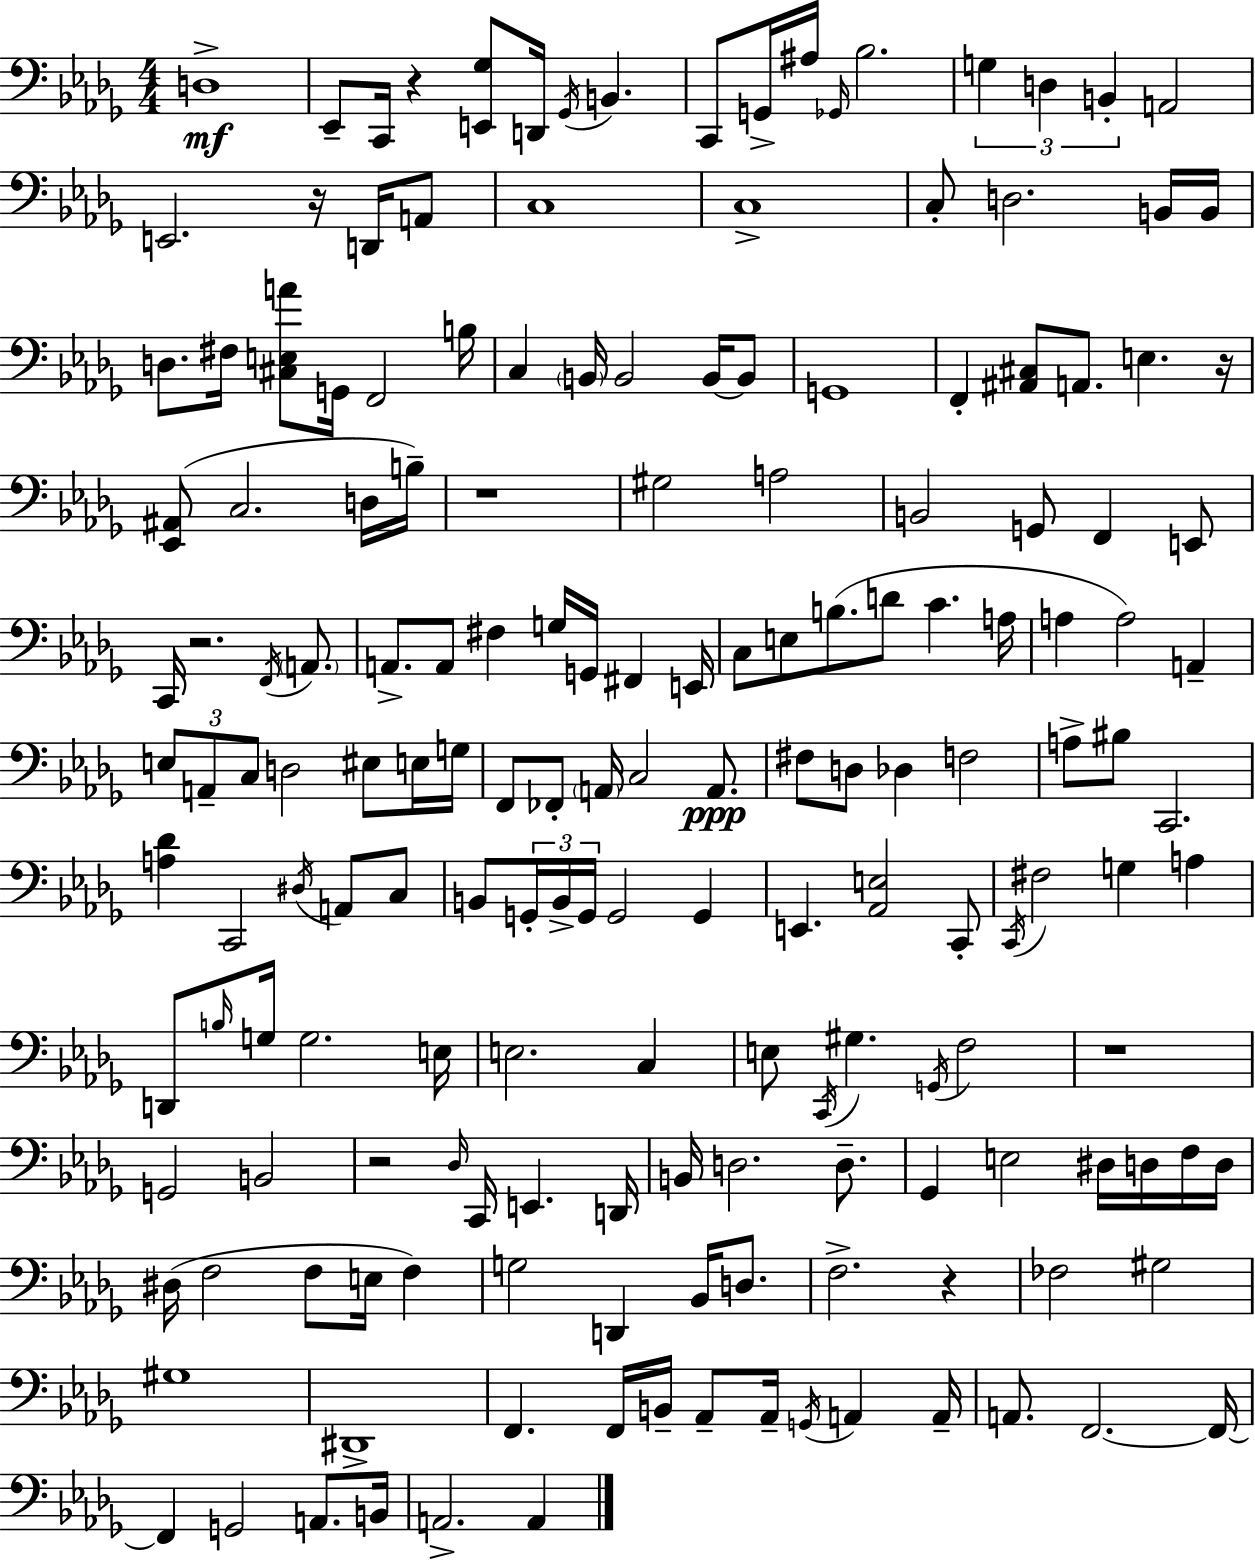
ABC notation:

X:1
T:
M:4/4
L:1/8
K:Bbm clef=bass
!mf!!accent!=D,8 | !tenuto!E,, C,,/2 z2 [=E,,G,] =D,,/2 {/G,,/2} =B,,3 | C,, !accent!=G,,/2 ^A,/2 {_G,,/2} B,6 | (3=G,2 =D,2 .=B,,2 =A,,4 |
=E,,6 z/2 =D,,/2 =A,, | C,8 | !accent!C,8 | .C, =D,6 =B,,/2 =B,,/2 |
=D,3/2 ^F,/2 [^C,=E,=A] =G,,/2 =F,,4 =B,/2 | C,2 =B,,/2 =B,,4 =B,,/2- =B,, | =G,,8 | .F,,2 [^A,,^C,] =A,,3/2 =E,3 z/2 |
([E,,^A,,] C,6 =D,/2 !tenuto!=B,/2) | z8 | ^G,4 =A,4 | =B,,4 =G,, F,,2 =E,, |
C,,/2 z6 {/F,,/2} =A,,3/2 | !accent!=A,,3/2 =A,, ^F,2 =G,/2 =G,,/2 ^F,,2 =E,,/2 | C, =E, (=B,3/2 =D C3 =A,/2 | =A,2 =A,4) !tenuto!=A,,2 |
(3=E, !tenuto!=A,, C, =D,4 ^E, =E,/2 =G,/2 | F,, ._F,, =A,,/2 C,4 !ppp!=A,,3/2 | ^F, =D, _D,2 =F,4 | !accent!=A, ^B, C,,6 |
[=A,D]2 C,,4 {/^D,/2} =A,, C, | =B,, (3.=G,,/2 !accent!=B,,/2 =G,,/2 =G,,4 =G,,2 | =E,,3 [A,,=E,]4 .C,, | {/C,,/2} ^F,4 =G,2 =A,2 |
=D,, {=B,/2} =G,/2 =G,6 =E,/2 | =E,6 C,2 | =E, {/C,,/2} ^G,3 {/=G,,/2} F,4 | z8 |
=G,,4 =B,,4 | z4 {D,/2} C,,/2 =E,,3 =D,,/2 | =B,,/2 =D,6 !tenuto!=D,3/2 | G,,2 =E,4 ^D,/2 =D,/2 F,/2 =D,/2 |
(^D,/2 F,4 F, =E,/2 F,2) | =G,4 =D,,2 B,,/2 =D,3/2 | !accent!F,6 z2 | _F,4 ^G,4 |
^G,8 | !accent!^D,,8 | F,,3 F,,/2 !tenuto!=B,,/2 !tenuto!A,, !tenuto!A,,/2 {/=G,,/2} =A,,2 !tenuto!=A,,/2 | =A,,3/2 F,,6- F,,/2- |
F,,2 =G,,4 =A,,3/2 =B,,/2 | !accent!=A,,6 =A,,2 |]